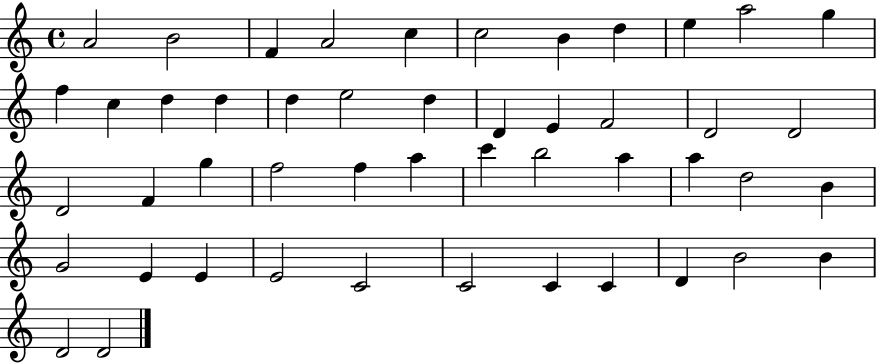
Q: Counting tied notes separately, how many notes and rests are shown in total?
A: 48